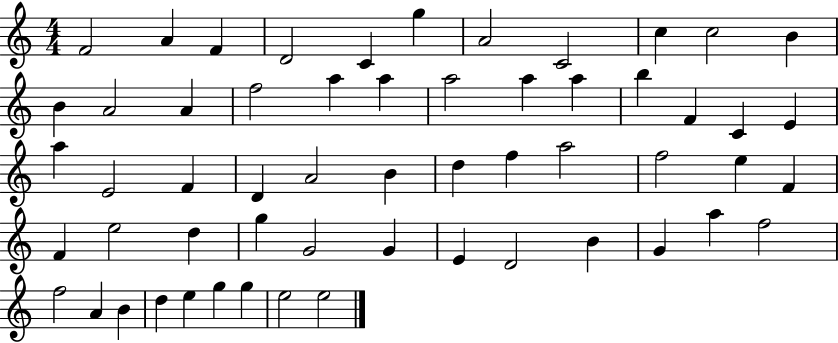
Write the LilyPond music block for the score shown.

{
  \clef treble
  \numericTimeSignature
  \time 4/4
  \key c \major
  f'2 a'4 f'4 | d'2 c'4 g''4 | a'2 c'2 | c''4 c''2 b'4 | \break b'4 a'2 a'4 | f''2 a''4 a''4 | a''2 a''4 a''4 | b''4 f'4 c'4 e'4 | \break a''4 e'2 f'4 | d'4 a'2 b'4 | d''4 f''4 a''2 | f''2 e''4 f'4 | \break f'4 e''2 d''4 | g''4 g'2 g'4 | e'4 d'2 b'4 | g'4 a''4 f''2 | \break f''2 a'4 b'4 | d''4 e''4 g''4 g''4 | e''2 e''2 | \bar "|."
}